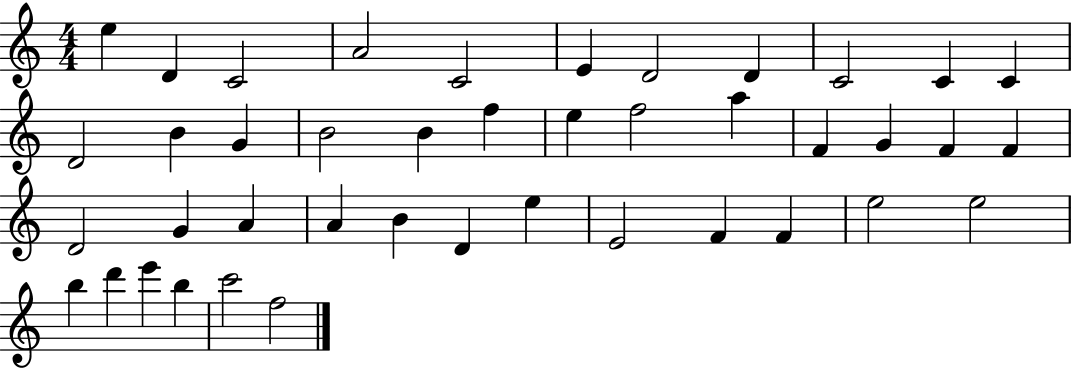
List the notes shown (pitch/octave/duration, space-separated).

E5/q D4/q C4/h A4/h C4/h E4/q D4/h D4/q C4/h C4/q C4/q D4/h B4/q G4/q B4/h B4/q F5/q E5/q F5/h A5/q F4/q G4/q F4/q F4/q D4/h G4/q A4/q A4/q B4/q D4/q E5/q E4/h F4/q F4/q E5/h E5/h B5/q D6/q E6/q B5/q C6/h F5/h